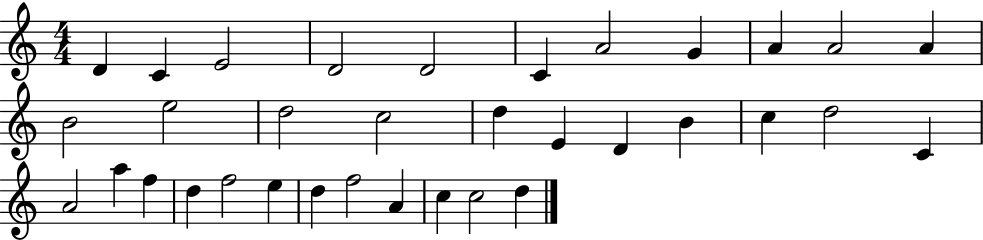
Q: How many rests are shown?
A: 0